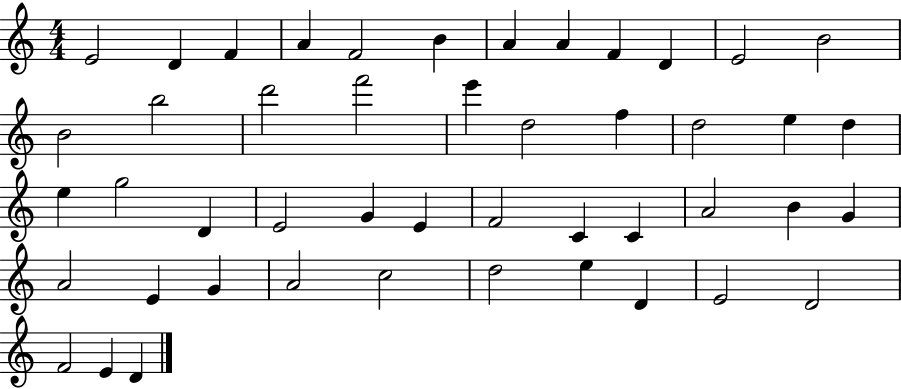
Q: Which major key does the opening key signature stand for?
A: C major